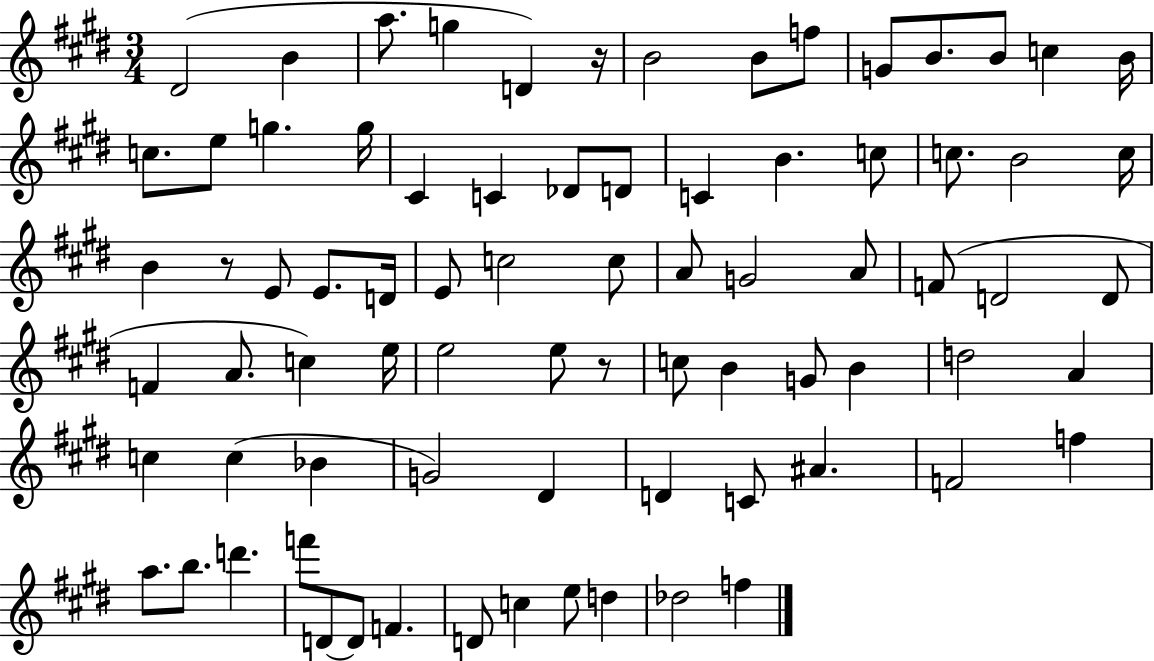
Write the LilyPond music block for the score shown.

{
  \clef treble
  \numericTimeSignature
  \time 3/4
  \key e \major
  dis'2( b'4 | a''8. g''4 d'4) r16 | b'2 b'8 f''8 | g'8 b'8. b'8 c''4 b'16 | \break c''8. e''8 g''4. g''16 | cis'4 c'4 des'8 d'8 | c'4 b'4. c''8 | c''8. b'2 c''16 | \break b'4 r8 e'8 e'8. d'16 | e'8 c''2 c''8 | a'8 g'2 a'8 | f'8( d'2 d'8 | \break f'4 a'8. c''4) e''16 | e''2 e''8 r8 | c''8 b'4 g'8 b'4 | d''2 a'4 | \break c''4 c''4( bes'4 | g'2) dis'4 | d'4 c'8 ais'4. | f'2 f''4 | \break a''8. b''8. d'''4. | f'''8 d'8~ d'8 f'4. | d'8 c''4 e''8 d''4 | des''2 f''4 | \break \bar "|."
}